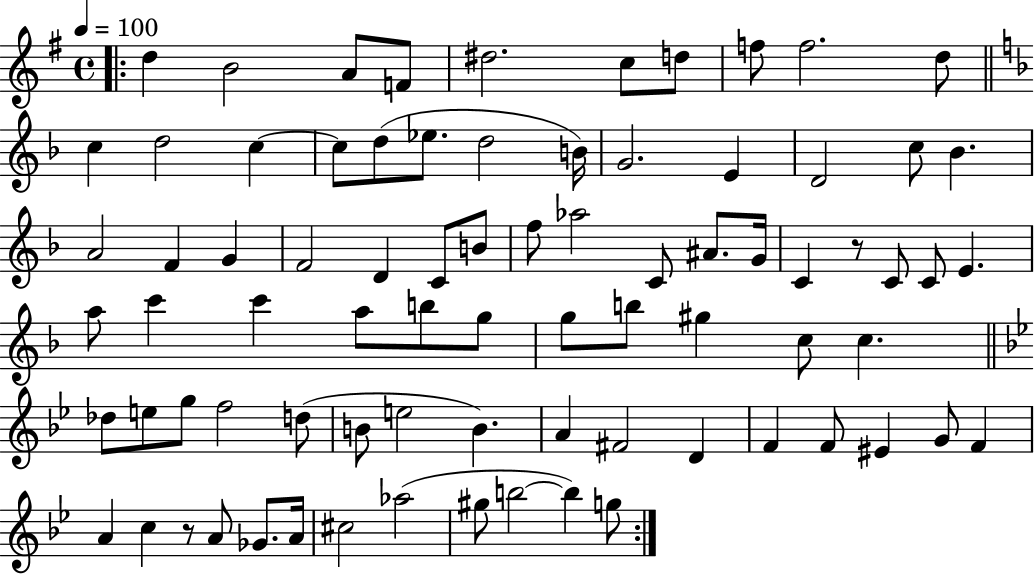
X:1
T:
M:C
L:1/8
Q:1/4=100
K:G
|: d2 B4 A =F | ^d6 c =d | =f =f6 d ||
K:Dm
c2 d4 c2- | c (d _e3/2 d4 =B/2) | G6 E2 | D4 c B3 |
A4 F2 G2 | F4 D2 C =B | f _a4 C ^A3/2 G/2 | C2 z C C E3 |
a c'2 c'2 a =b g | g =b ^g2 c c3 ||
K:Bb
_d =e g f4 (=d | =B =e4 =B3) | A2 ^F4 D2 | F2 F ^E2 G F2 |
A2 c2 z A _G3/2 A/2 | ^c4 (_a4 | ^g =b4- =b2) =g :|